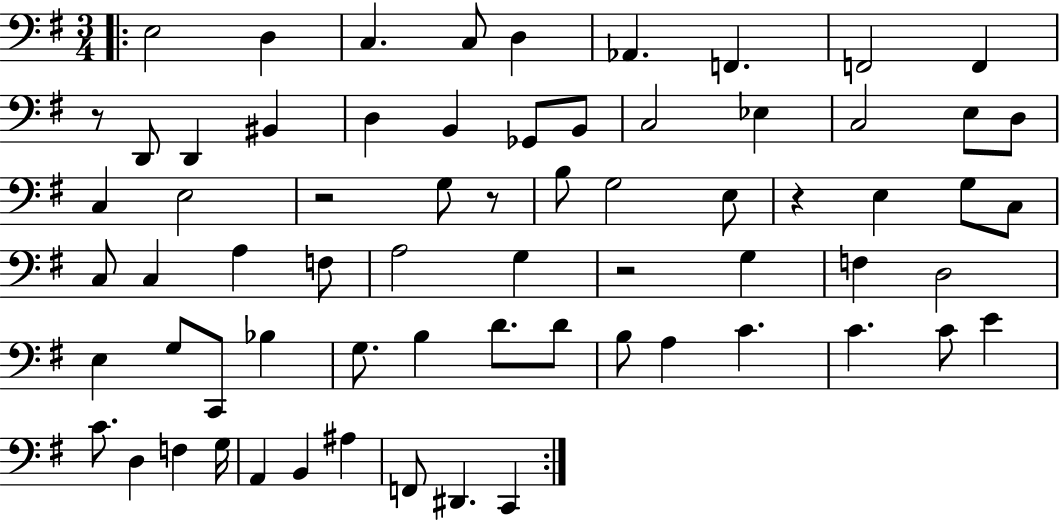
X:1
T:
M:3/4
L:1/8
K:G clef=bass
|: E,4 D,2 | C,3 C, D,2 | _A,,3 =F,,3 | =F,,4 =F,,2 |
z D,, D,,2 ^B,,2 | D,2 B,,2 _G,, B,, | C,4 _E,2 | C,4 E, D, |
C,2 E,4 | z4 G, z | B, G,4 E, | z2 E,2 G, C, |
C, C,2 A,2 =F, | A,4 G,2 | z4 G,2 | =F,2 D,4 |
E,2 G, C,, _B,2 | G,3/2 B,2 D3/2 D | B, A,2 C3 | C3 C E2 |
C3/2 D,2 =F,2 G,/2 | A,,2 B,,2 ^A,2 | =F,, ^D,,3 C,,2 :|